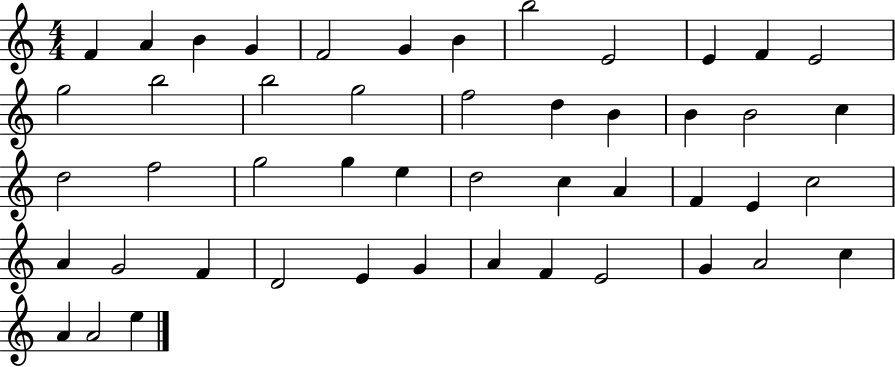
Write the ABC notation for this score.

X:1
T:
M:4/4
L:1/8
K:C
F2 A2 B2 G2 | F4 G2 B2 | b4 E4 | E2 F2 E4 |
g4 b4 | b4 g4 | f4 d2 B2 | B2 B4 c2 |
d4 f4 | g4 g2 e2 | d4 c2 A2 | F2 E2 c4 |
A2 G4 F2 | D4 E2 G2 | A2 F2 E4 | G2 A4 c2 |
A2 A4 e2 |]